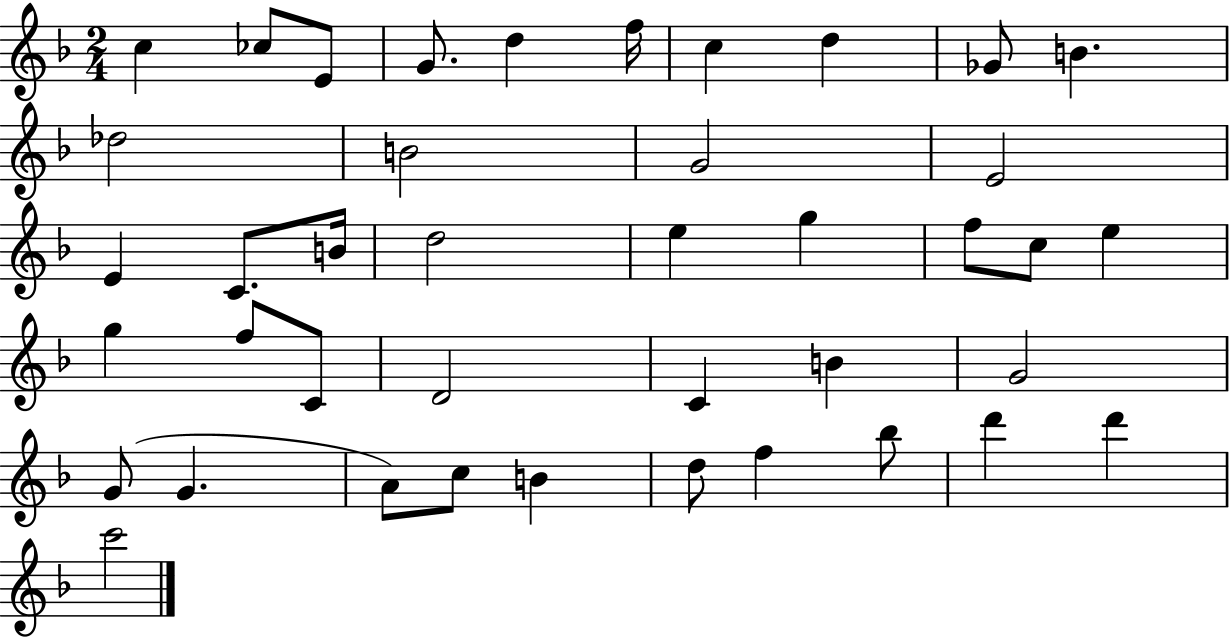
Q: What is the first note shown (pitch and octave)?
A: C5